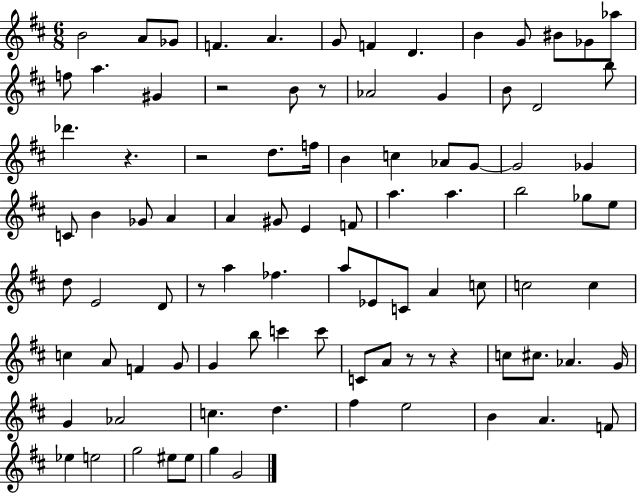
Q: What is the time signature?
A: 6/8